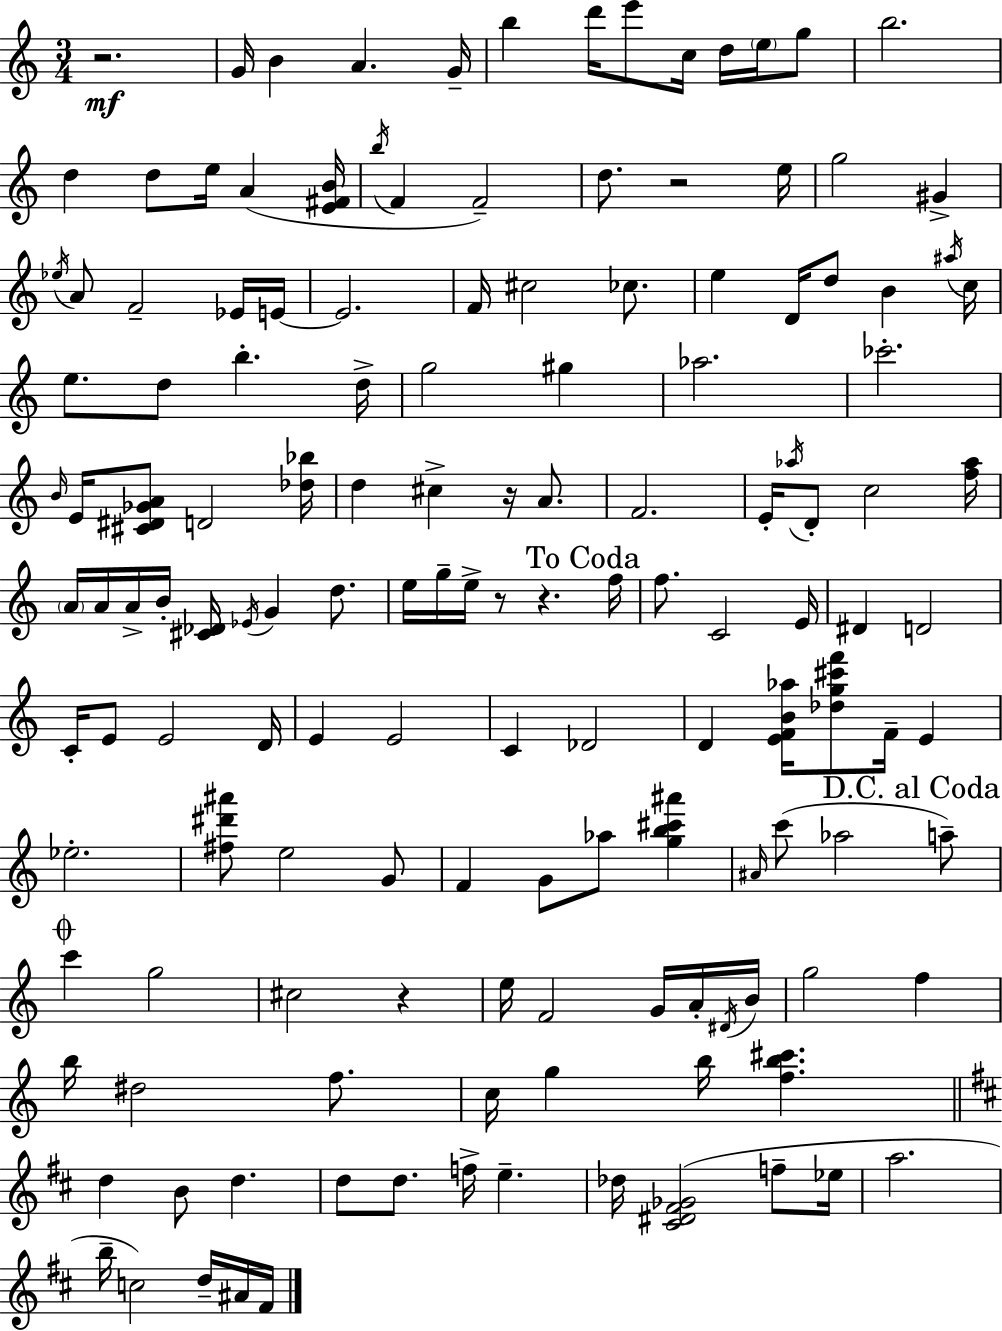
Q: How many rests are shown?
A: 6